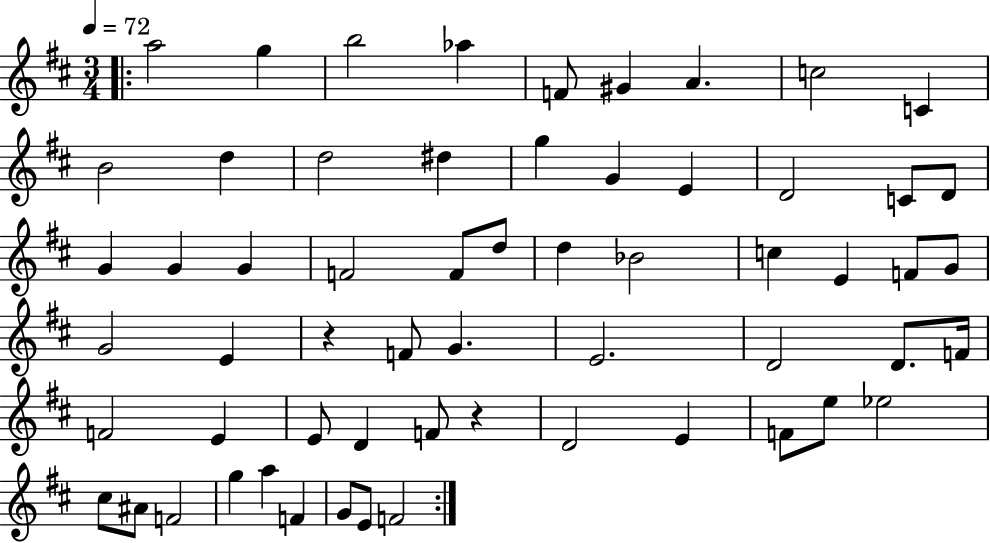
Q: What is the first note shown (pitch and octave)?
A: A5